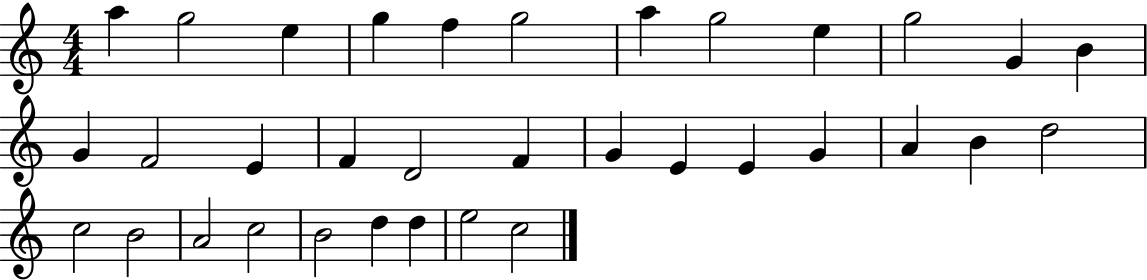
A5/q G5/h E5/q G5/q F5/q G5/h A5/q G5/h E5/q G5/h G4/q B4/q G4/q F4/h E4/q F4/q D4/h F4/q G4/q E4/q E4/q G4/q A4/q B4/q D5/h C5/h B4/h A4/h C5/h B4/h D5/q D5/q E5/h C5/h